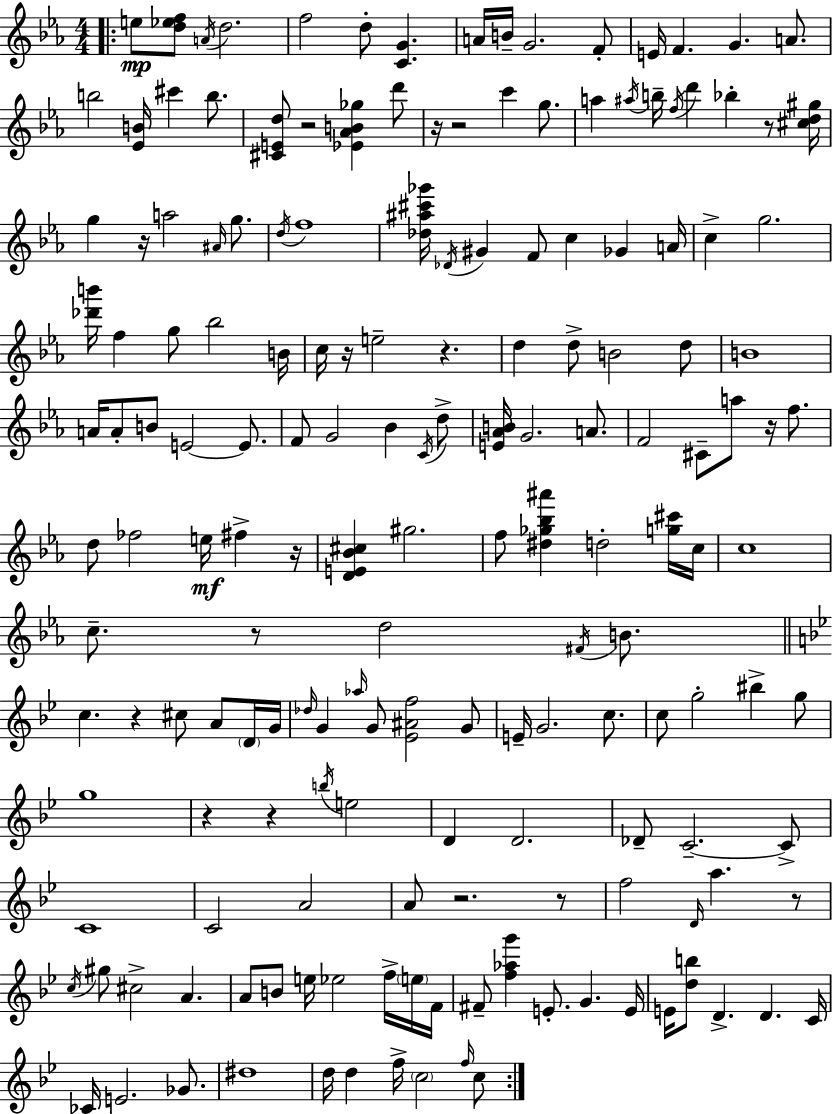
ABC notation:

X:1
T:
M:4/4
L:1/8
K:Cm
|: !mp!=e [d_ef] {/=A/2} d6 | f4 .d [CG]3 | =A/2 !tenuto!=B/2 G6 .F | =E/2 F3 G3 =A3/2 |
=b4 [E=B]/2 ^c'2 =b3/2 | [^C=Ed] z4 [_EA=B_g]2 d' | z/2 z4 c'2 g3/2 | =a2 {/^a/2} !tenuto!=b/2 {/f/2} d'2 ._b2 z [^cd^g]/2 |
g2 z/2 =a4 {^A/2} g3/2 | {/d/2} f8 | [_d^a^c'_g']/2 {/_D/2} ^G2 F =c2 _G2 =A/2 | !accent!c2 g6 |
[_d'=b']/2 f2 g _b4 =B/2 | c/2 z/2 !tenuto!=e4 z3 | d2 !accent!d =B4 d | =B8 |
=A/2 .=A =B =E4- =E3/2 | F G4 B2 {/C/2} !accent!d | [=EA=B]/2 G6 =A3/2 | F4 !tenuto!^C =a z/2 f3/2 |
d _f4 !mf!=e/2 !accent!^f2 z/2 | [D=EB^c]2 ^g6 | f [^d_gb^a']2 .=d4 [=g^c']/2 =c/2 | c8 |
!tenuto!c3/2 z d4 {/^F/2} =B3/2 ||
K:Bb
c3 z2 ^c A D/2 G/2 | {_d/2} G2 {_a/2} G [E^Af]4 G | !tenuto!=E/2 G6 c3/2 | c .g4 !accent!^b2 g |
g8 | z2 z2 {/=b/2} =e4 | D2 D6 | !tenuto!_D !tenuto!C6- !accent!C |
C8 | C4 A4 | A z6 z | f4 {D/2} a3 z |
{/c/2} ^g !accent!^c4 A3 | A =B =e/2 _e4 !accent!f/2 =e/2 F/2 | !tenuto!^F [=f_ag']2 .=E3/2 G3 =E/2 | =E/2 [d=b] !accent!D3 D3 C/2 |
_C/2 =E6 _G3/2 | ^d8 | d/2 d2 !accent!f/2 c4 {f/2} c :|